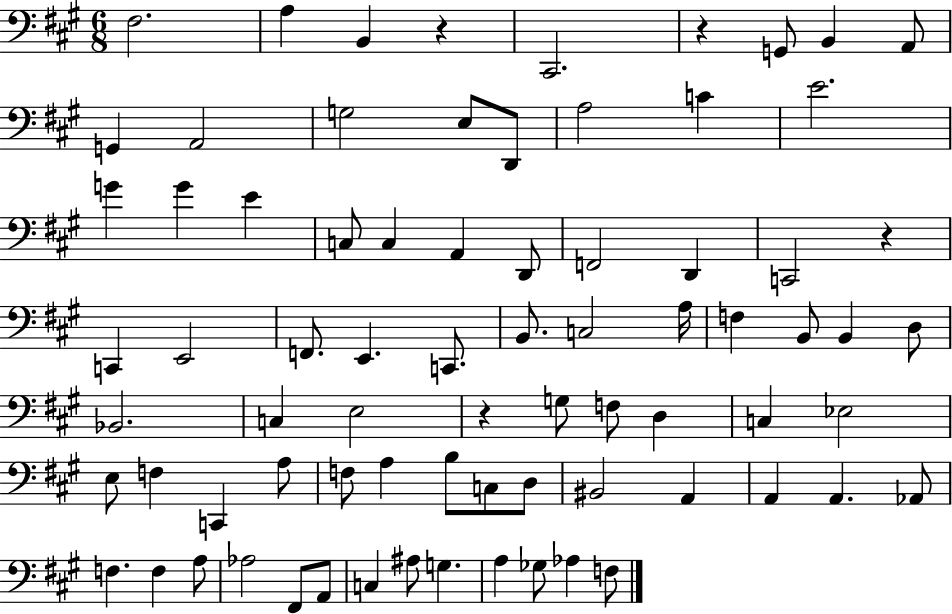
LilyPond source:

{
  \clef bass
  \numericTimeSignature
  \time 6/8
  \key a \major
  fis2. | a4 b,4 r4 | cis,2. | r4 g,8 b,4 a,8 | \break g,4 a,2 | g2 e8 d,8 | a2 c'4 | e'2. | \break g'4 g'4 e'4 | c8 c4 a,4 d,8 | f,2 d,4 | c,2 r4 | \break c,4 e,2 | f,8. e,4. c,8. | b,8. c2 a16 | f4 b,8 b,4 d8 | \break bes,2. | c4 e2 | r4 g8 f8 d4 | c4 ees2 | \break e8 f4 c,4 a8 | f8 a4 b8 c8 d8 | bis,2 a,4 | a,4 a,4. aes,8 | \break f4. f4 a8 | aes2 fis,8 a,8 | c4 ais8 g4. | a4 ges8 aes4 f8 | \break \bar "|."
}